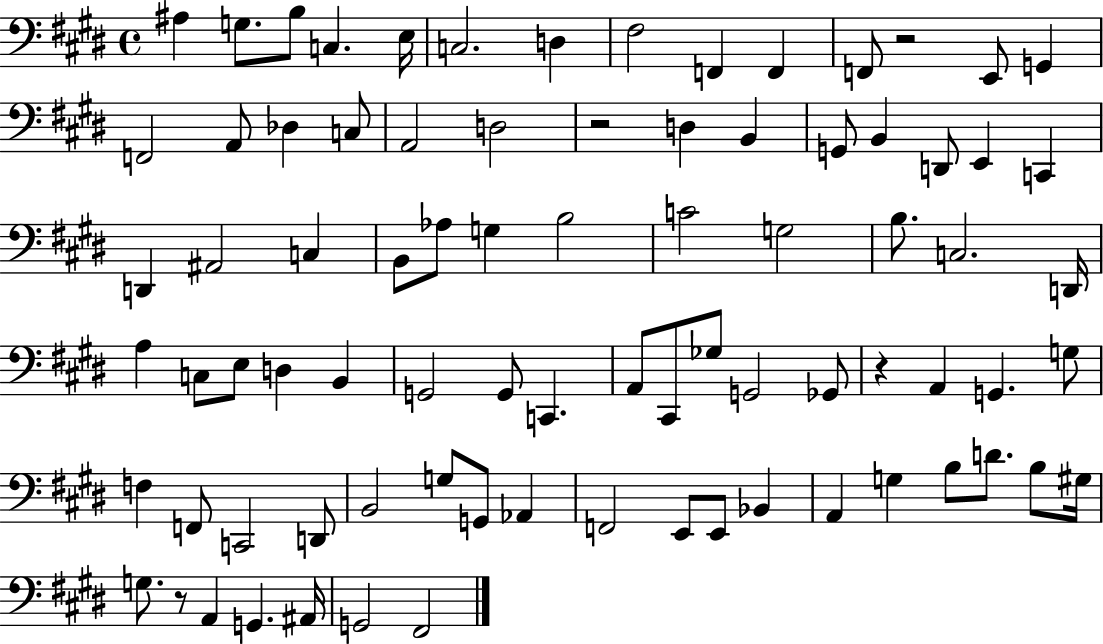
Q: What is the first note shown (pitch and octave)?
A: A#3